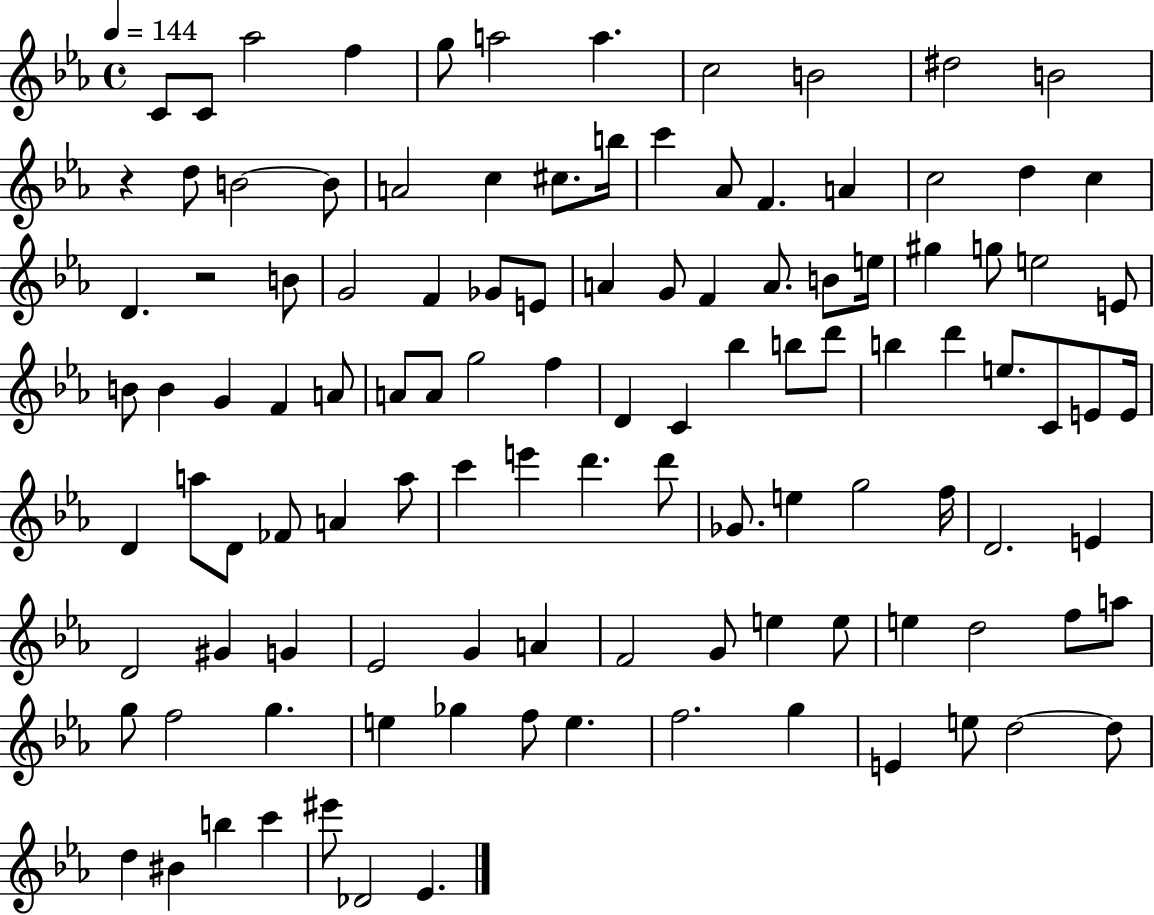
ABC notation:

X:1
T:
M:C
L:1/8
Q:1/4=144
K:Eb
C C a4 f2 | g =a4 =a3 | c4 =B4 | ^d4 =B4 |
z2 d =B4- =B | =A4 c2 ^c3/2 =b/2 | c'2 A F3 =A2 | c4 d2 c2 |
D3 z4 =B | G4 F2 _G =E | =A2 G F2 =A3/2 =B =e/2 | ^g2 =g =e4 =E |
=B =B2 G2 F2 =A | =A =A g4 f2 | D2 C2 b2 =b d' | =b2 d'2 =e3/2 C =E =E/2 |
D2 =a D _F =A2 =a | c'2 =e'2 d'3 d' | _G3/2 =e2 =g4 f/2 | D6 =E2 |
D4 ^G2 =G2 | E4 G2 =A2 | F4 G =e2 =e | =e2 d4 f =a |
g f4 g3 | =e2 _g2 f =e3 | f6 g2 | =E2 =e d4- d |
d2 ^B2 =b2 c'2 | ^e' _D4 _E3 |]